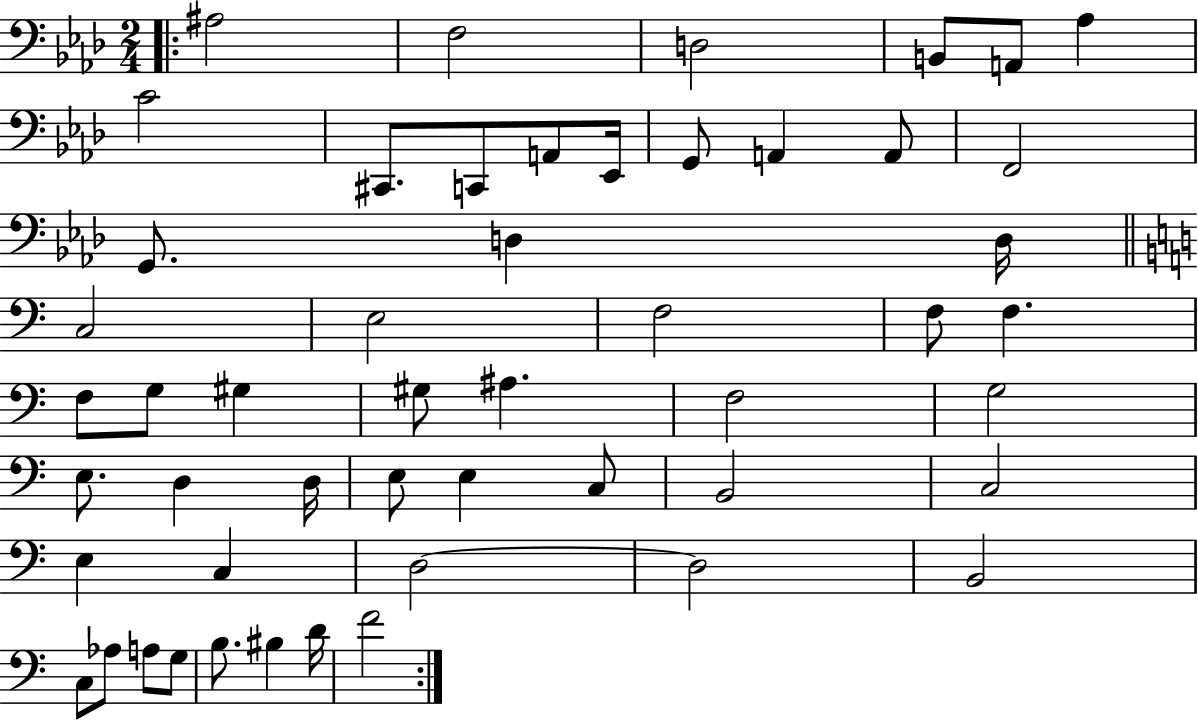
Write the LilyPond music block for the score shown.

{
  \clef bass
  \numericTimeSignature
  \time 2/4
  \key aes \major
  \repeat volta 2 { \bar ".|:" ais2 | f2 | d2 | b,8 a,8 aes4 | \break c'2 | cis,8. c,8 a,8 ees,16 | g,8 a,4 a,8 | f,2 | \break g,8. d4 d16 | \bar "||" \break \key c \major c2 | e2 | f2 | f8 f4. | \break f8 g8 gis4 | gis8 ais4. | f2 | g2 | \break e8. d4 d16 | e8 e4 c8 | b,2 | c2 | \break e4 c4 | d2~ | d2 | b,2 | \break c8 aes8 a8 g8 | b8. bis4 d'16 | f'2 | }
}